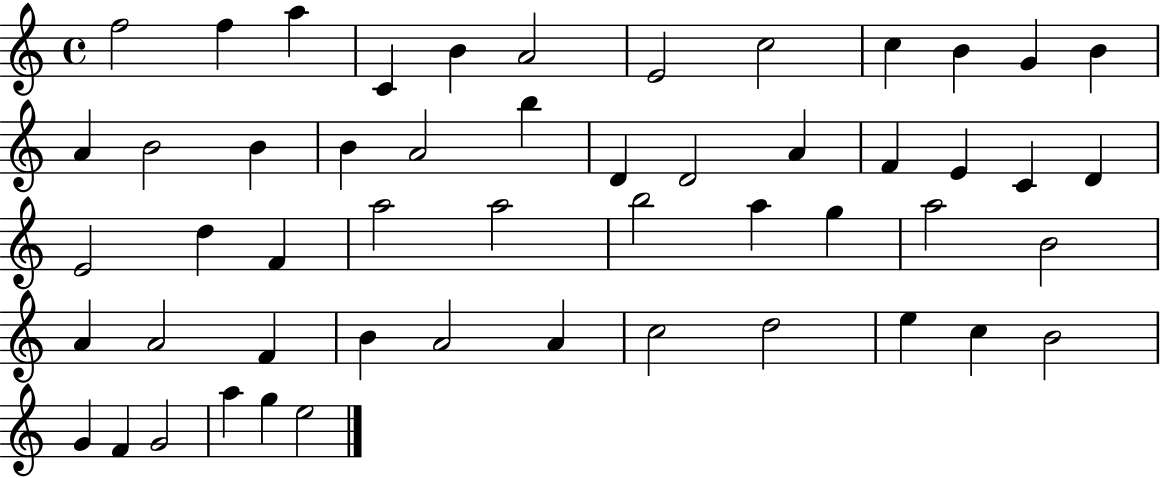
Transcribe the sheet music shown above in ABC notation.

X:1
T:
M:C
L:1/8
K:C
f4 f2 a2 | C2 B2 A4 | E4 c4 | c2 B2 G2 B2 |
A2 B4 B2 | B2 A4 b2 | D2 D4 A2 | F2 E2 C2 D2 |
E4 d2 F2 | a4 a4 | b4 a2 g2 | a4 B4 |
A2 A4 F2 | B2 A4 A2 | c4 d4 | e2 c2 B4 |
G2 F2 G4 | a2 g2 e4 |]